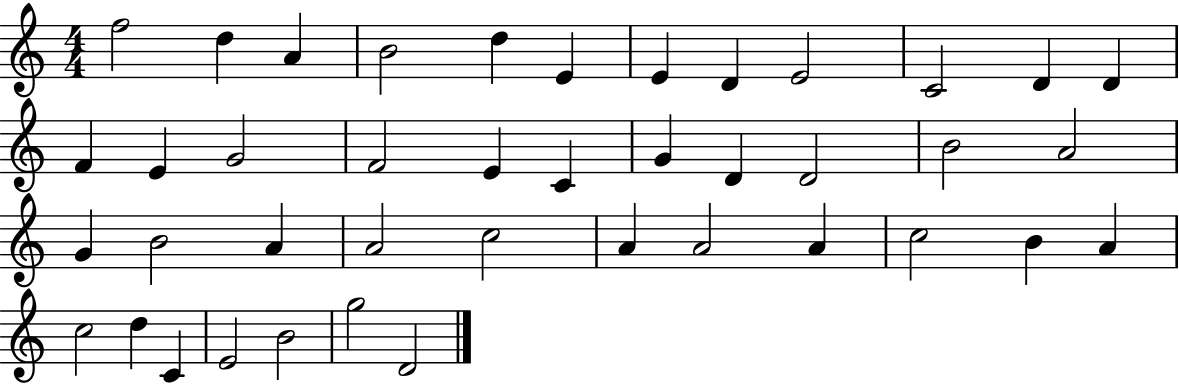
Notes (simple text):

F5/h D5/q A4/q B4/h D5/q E4/q E4/q D4/q E4/h C4/h D4/q D4/q F4/q E4/q G4/h F4/h E4/q C4/q G4/q D4/q D4/h B4/h A4/h G4/q B4/h A4/q A4/h C5/h A4/q A4/h A4/q C5/h B4/q A4/q C5/h D5/q C4/q E4/h B4/h G5/h D4/h